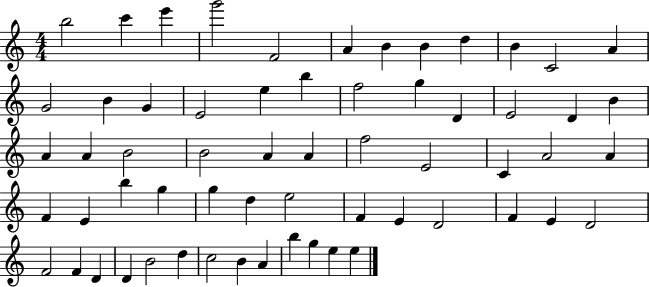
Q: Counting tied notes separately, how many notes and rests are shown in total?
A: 61